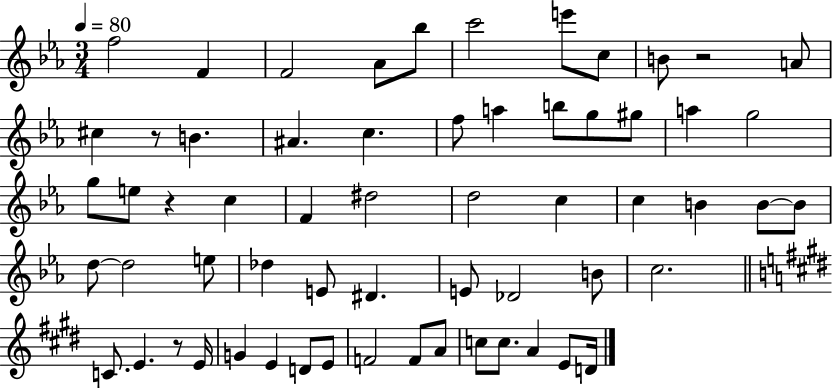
{
  \clef treble
  \numericTimeSignature
  \time 3/4
  \key ees \major
  \tempo 4 = 80
  f''2 f'4 | f'2 aes'8 bes''8 | c'''2 e'''8 c''8 | b'8 r2 a'8 | \break cis''4 r8 b'4. | ais'4. c''4. | f''8 a''4 b''8 g''8 gis''8 | a''4 g''2 | \break g''8 e''8 r4 c''4 | f'4 dis''2 | d''2 c''4 | c''4 b'4 b'8~ b'8 | \break d''8~ d''2 e''8 | des''4 e'8 dis'4. | e'8 des'2 b'8 | c''2. | \break \bar "||" \break \key e \major c'8. e'4. r8 e'16 | g'4 e'4 d'8 e'8 | f'2 f'8 a'8 | c''8 c''8. a'4 e'8 d'16 | \break \bar "|."
}